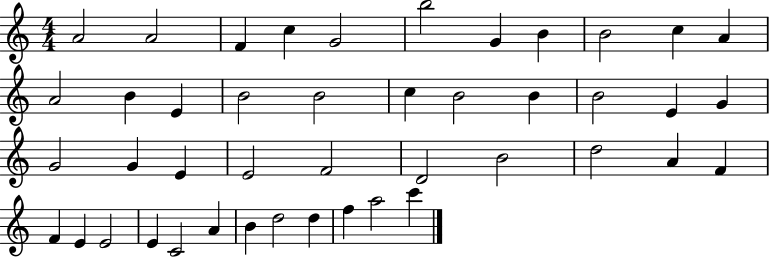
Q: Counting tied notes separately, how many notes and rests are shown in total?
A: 44